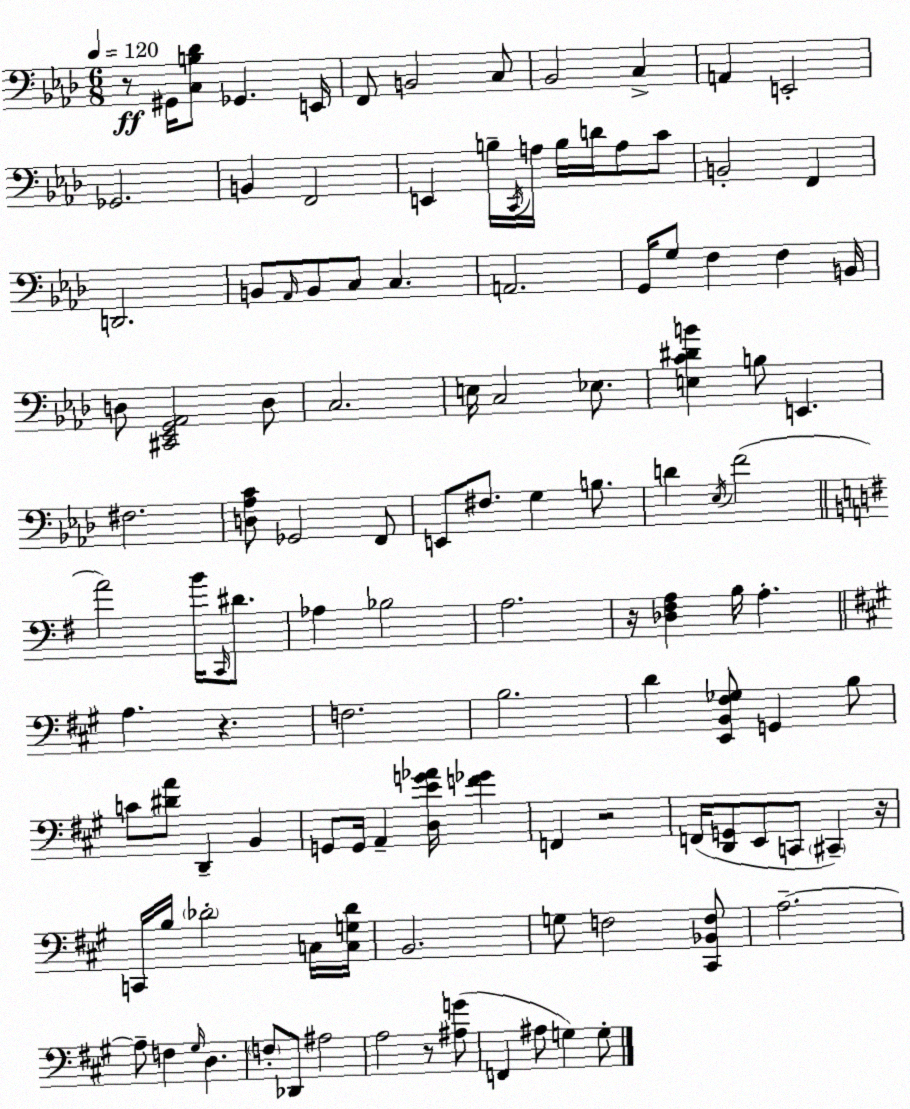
X:1
T:
M:6/8
L:1/8
Q:1/4=120
K:Ab clef=bass
!ff!z ^G,,/2 [C,=B,D] _G,,3 =E,,/2 | F,, =B,,4 C, | B,,4 !accent!C,2 | =A,,2 .=E,,4 |
_G,,6 | =B,,2 F,,4 | =E,,2 !tenuto!=B,/2 {/C,,/2} =A,/2 =B,/2 =D/2 =A, C | .=B,,4 F,,2 |
=D,,6 | =B,, {A,,/2} =B,, C, C,3 | =A,,6 | G,,/2 G, F,2 F,2 =B,,/2 |
=D, [^C,,E,,G,,A,,]4 =D, | C,6 | =E,/2 C,4 _E,3/2 | [=E,C^D=B]2 =B, =E,,3 |
^F,6 | [=D,A,C] _G,,4 F,, | =E,, ^F,3/2 G,2 =B,3/2 | =D2 {/E,/2} (F4 ||
K:Em clef=bass
A4) B/2 {C,,/2} ^D3/2 | _A,2 _B,4 | A,6 | z/2 [_D,F,A,]2 B,/2 .A,3 ||
K:A clef=bass
A,3 z3 | =F,6 | B,6 | D2 [E,,B,,F,_G,] =G,,2 B, |
=C [^DA] !tenuto!=D,,2 B,,2 | =G,, =G,,/2 !tenuto!A,,2 [D,E=G_A]/2 [=F_G]2 | =F,,2 z4 | (=F,,/2 [D,,=G,,] E,, =C,, !tenuto!^C,,2) z/2 |
=C,,/2 B,/2 ._D4 =C,/2 [=C,=G,_D]/2 | B,,6 | =G, =F,4 [C,,_B,,=F,] | !tenuto!A,6- |
!tenuto!A, =F,2 {G,/2} D,3 | .=F, _D,, ^A,4 | A,4 z ([^A,=G] | =F,,2 ^A, =G,2) .=G, |]